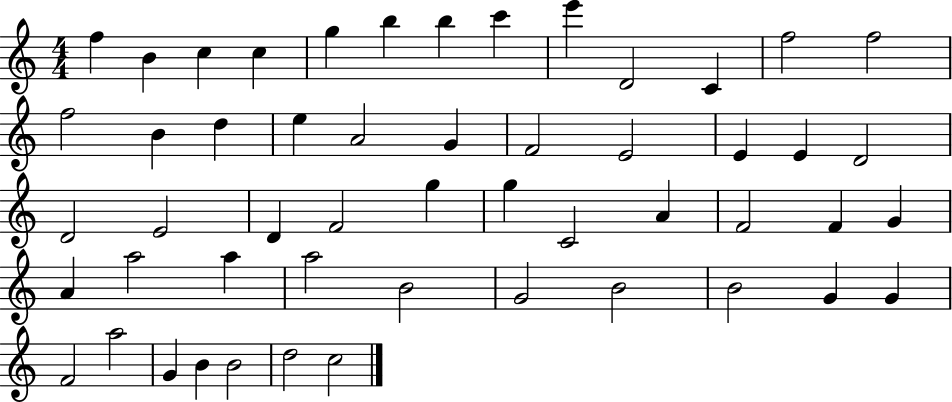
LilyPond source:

{
  \clef treble
  \numericTimeSignature
  \time 4/4
  \key c \major
  f''4 b'4 c''4 c''4 | g''4 b''4 b''4 c'''4 | e'''4 d'2 c'4 | f''2 f''2 | \break f''2 b'4 d''4 | e''4 a'2 g'4 | f'2 e'2 | e'4 e'4 d'2 | \break d'2 e'2 | d'4 f'2 g''4 | g''4 c'2 a'4 | f'2 f'4 g'4 | \break a'4 a''2 a''4 | a''2 b'2 | g'2 b'2 | b'2 g'4 g'4 | \break f'2 a''2 | g'4 b'4 b'2 | d''2 c''2 | \bar "|."
}